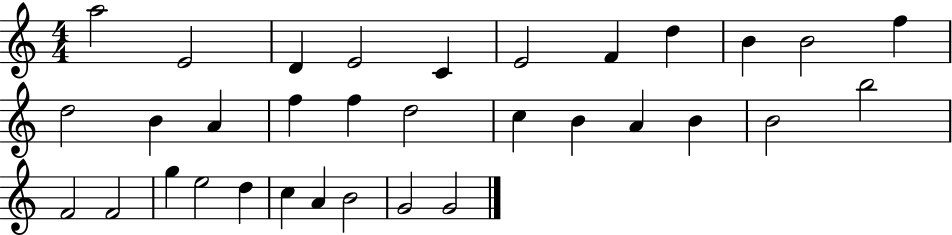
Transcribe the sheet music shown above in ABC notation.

X:1
T:
M:4/4
L:1/8
K:C
a4 E4 | D2 E4 C2 | E4 F2 d2 | B2 B4 f2 |
d4 B2 A2 | f2 f2 d4 | c2 B2 A2 B2 | B4 b4 |
F4 F4 | g2 e4 d2 | c2 A2 B4 | G4 G4 |]